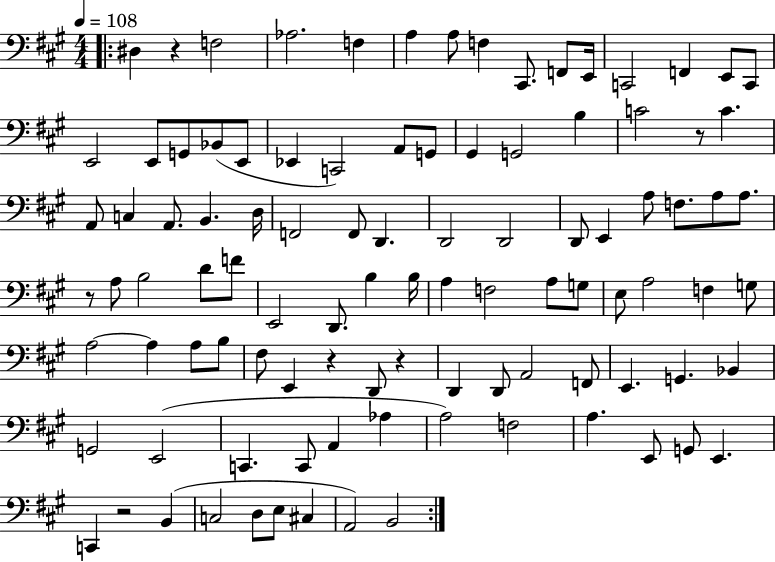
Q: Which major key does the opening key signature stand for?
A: A major